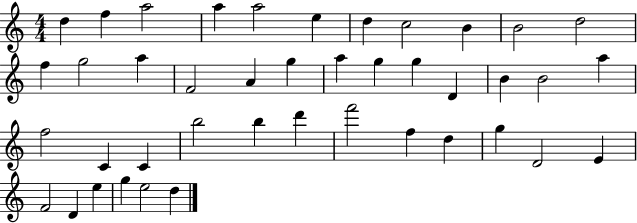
D5/q F5/q A5/h A5/q A5/h E5/q D5/q C5/h B4/q B4/h D5/h F5/q G5/h A5/q F4/h A4/q G5/q A5/q G5/q G5/q D4/q B4/q B4/h A5/q F5/h C4/q C4/q B5/h B5/q D6/q F6/h F5/q D5/q G5/q D4/h E4/q F4/h D4/q E5/q G5/q E5/h D5/q